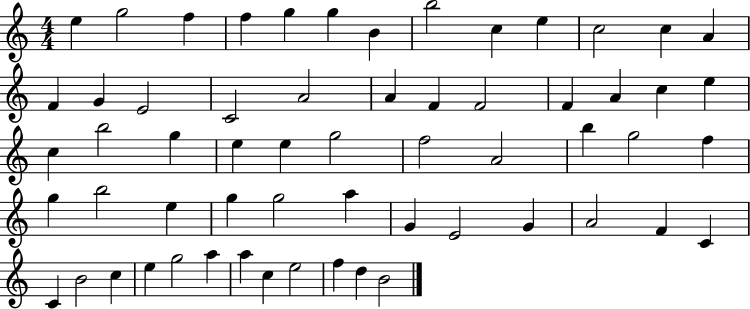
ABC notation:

X:1
T:
M:4/4
L:1/8
K:C
e2 g4 f2 | f2 g2 g2 B2 | b4 c2 e2 | c4 c2 A2 |
F2 G2 E4 | C4 A4 | A2 F2 F4 | F2 A2 c2 e2 |
c2 b4 g2 | e2 e2 g4 | f4 A4 | b2 g4 f2 |
g2 b4 e2 | g2 g4 a2 | G2 E4 G2 | A4 F2 C2 |
C2 B4 c2 | e2 g4 a2 | a2 c2 e4 | f2 d2 B4 |]